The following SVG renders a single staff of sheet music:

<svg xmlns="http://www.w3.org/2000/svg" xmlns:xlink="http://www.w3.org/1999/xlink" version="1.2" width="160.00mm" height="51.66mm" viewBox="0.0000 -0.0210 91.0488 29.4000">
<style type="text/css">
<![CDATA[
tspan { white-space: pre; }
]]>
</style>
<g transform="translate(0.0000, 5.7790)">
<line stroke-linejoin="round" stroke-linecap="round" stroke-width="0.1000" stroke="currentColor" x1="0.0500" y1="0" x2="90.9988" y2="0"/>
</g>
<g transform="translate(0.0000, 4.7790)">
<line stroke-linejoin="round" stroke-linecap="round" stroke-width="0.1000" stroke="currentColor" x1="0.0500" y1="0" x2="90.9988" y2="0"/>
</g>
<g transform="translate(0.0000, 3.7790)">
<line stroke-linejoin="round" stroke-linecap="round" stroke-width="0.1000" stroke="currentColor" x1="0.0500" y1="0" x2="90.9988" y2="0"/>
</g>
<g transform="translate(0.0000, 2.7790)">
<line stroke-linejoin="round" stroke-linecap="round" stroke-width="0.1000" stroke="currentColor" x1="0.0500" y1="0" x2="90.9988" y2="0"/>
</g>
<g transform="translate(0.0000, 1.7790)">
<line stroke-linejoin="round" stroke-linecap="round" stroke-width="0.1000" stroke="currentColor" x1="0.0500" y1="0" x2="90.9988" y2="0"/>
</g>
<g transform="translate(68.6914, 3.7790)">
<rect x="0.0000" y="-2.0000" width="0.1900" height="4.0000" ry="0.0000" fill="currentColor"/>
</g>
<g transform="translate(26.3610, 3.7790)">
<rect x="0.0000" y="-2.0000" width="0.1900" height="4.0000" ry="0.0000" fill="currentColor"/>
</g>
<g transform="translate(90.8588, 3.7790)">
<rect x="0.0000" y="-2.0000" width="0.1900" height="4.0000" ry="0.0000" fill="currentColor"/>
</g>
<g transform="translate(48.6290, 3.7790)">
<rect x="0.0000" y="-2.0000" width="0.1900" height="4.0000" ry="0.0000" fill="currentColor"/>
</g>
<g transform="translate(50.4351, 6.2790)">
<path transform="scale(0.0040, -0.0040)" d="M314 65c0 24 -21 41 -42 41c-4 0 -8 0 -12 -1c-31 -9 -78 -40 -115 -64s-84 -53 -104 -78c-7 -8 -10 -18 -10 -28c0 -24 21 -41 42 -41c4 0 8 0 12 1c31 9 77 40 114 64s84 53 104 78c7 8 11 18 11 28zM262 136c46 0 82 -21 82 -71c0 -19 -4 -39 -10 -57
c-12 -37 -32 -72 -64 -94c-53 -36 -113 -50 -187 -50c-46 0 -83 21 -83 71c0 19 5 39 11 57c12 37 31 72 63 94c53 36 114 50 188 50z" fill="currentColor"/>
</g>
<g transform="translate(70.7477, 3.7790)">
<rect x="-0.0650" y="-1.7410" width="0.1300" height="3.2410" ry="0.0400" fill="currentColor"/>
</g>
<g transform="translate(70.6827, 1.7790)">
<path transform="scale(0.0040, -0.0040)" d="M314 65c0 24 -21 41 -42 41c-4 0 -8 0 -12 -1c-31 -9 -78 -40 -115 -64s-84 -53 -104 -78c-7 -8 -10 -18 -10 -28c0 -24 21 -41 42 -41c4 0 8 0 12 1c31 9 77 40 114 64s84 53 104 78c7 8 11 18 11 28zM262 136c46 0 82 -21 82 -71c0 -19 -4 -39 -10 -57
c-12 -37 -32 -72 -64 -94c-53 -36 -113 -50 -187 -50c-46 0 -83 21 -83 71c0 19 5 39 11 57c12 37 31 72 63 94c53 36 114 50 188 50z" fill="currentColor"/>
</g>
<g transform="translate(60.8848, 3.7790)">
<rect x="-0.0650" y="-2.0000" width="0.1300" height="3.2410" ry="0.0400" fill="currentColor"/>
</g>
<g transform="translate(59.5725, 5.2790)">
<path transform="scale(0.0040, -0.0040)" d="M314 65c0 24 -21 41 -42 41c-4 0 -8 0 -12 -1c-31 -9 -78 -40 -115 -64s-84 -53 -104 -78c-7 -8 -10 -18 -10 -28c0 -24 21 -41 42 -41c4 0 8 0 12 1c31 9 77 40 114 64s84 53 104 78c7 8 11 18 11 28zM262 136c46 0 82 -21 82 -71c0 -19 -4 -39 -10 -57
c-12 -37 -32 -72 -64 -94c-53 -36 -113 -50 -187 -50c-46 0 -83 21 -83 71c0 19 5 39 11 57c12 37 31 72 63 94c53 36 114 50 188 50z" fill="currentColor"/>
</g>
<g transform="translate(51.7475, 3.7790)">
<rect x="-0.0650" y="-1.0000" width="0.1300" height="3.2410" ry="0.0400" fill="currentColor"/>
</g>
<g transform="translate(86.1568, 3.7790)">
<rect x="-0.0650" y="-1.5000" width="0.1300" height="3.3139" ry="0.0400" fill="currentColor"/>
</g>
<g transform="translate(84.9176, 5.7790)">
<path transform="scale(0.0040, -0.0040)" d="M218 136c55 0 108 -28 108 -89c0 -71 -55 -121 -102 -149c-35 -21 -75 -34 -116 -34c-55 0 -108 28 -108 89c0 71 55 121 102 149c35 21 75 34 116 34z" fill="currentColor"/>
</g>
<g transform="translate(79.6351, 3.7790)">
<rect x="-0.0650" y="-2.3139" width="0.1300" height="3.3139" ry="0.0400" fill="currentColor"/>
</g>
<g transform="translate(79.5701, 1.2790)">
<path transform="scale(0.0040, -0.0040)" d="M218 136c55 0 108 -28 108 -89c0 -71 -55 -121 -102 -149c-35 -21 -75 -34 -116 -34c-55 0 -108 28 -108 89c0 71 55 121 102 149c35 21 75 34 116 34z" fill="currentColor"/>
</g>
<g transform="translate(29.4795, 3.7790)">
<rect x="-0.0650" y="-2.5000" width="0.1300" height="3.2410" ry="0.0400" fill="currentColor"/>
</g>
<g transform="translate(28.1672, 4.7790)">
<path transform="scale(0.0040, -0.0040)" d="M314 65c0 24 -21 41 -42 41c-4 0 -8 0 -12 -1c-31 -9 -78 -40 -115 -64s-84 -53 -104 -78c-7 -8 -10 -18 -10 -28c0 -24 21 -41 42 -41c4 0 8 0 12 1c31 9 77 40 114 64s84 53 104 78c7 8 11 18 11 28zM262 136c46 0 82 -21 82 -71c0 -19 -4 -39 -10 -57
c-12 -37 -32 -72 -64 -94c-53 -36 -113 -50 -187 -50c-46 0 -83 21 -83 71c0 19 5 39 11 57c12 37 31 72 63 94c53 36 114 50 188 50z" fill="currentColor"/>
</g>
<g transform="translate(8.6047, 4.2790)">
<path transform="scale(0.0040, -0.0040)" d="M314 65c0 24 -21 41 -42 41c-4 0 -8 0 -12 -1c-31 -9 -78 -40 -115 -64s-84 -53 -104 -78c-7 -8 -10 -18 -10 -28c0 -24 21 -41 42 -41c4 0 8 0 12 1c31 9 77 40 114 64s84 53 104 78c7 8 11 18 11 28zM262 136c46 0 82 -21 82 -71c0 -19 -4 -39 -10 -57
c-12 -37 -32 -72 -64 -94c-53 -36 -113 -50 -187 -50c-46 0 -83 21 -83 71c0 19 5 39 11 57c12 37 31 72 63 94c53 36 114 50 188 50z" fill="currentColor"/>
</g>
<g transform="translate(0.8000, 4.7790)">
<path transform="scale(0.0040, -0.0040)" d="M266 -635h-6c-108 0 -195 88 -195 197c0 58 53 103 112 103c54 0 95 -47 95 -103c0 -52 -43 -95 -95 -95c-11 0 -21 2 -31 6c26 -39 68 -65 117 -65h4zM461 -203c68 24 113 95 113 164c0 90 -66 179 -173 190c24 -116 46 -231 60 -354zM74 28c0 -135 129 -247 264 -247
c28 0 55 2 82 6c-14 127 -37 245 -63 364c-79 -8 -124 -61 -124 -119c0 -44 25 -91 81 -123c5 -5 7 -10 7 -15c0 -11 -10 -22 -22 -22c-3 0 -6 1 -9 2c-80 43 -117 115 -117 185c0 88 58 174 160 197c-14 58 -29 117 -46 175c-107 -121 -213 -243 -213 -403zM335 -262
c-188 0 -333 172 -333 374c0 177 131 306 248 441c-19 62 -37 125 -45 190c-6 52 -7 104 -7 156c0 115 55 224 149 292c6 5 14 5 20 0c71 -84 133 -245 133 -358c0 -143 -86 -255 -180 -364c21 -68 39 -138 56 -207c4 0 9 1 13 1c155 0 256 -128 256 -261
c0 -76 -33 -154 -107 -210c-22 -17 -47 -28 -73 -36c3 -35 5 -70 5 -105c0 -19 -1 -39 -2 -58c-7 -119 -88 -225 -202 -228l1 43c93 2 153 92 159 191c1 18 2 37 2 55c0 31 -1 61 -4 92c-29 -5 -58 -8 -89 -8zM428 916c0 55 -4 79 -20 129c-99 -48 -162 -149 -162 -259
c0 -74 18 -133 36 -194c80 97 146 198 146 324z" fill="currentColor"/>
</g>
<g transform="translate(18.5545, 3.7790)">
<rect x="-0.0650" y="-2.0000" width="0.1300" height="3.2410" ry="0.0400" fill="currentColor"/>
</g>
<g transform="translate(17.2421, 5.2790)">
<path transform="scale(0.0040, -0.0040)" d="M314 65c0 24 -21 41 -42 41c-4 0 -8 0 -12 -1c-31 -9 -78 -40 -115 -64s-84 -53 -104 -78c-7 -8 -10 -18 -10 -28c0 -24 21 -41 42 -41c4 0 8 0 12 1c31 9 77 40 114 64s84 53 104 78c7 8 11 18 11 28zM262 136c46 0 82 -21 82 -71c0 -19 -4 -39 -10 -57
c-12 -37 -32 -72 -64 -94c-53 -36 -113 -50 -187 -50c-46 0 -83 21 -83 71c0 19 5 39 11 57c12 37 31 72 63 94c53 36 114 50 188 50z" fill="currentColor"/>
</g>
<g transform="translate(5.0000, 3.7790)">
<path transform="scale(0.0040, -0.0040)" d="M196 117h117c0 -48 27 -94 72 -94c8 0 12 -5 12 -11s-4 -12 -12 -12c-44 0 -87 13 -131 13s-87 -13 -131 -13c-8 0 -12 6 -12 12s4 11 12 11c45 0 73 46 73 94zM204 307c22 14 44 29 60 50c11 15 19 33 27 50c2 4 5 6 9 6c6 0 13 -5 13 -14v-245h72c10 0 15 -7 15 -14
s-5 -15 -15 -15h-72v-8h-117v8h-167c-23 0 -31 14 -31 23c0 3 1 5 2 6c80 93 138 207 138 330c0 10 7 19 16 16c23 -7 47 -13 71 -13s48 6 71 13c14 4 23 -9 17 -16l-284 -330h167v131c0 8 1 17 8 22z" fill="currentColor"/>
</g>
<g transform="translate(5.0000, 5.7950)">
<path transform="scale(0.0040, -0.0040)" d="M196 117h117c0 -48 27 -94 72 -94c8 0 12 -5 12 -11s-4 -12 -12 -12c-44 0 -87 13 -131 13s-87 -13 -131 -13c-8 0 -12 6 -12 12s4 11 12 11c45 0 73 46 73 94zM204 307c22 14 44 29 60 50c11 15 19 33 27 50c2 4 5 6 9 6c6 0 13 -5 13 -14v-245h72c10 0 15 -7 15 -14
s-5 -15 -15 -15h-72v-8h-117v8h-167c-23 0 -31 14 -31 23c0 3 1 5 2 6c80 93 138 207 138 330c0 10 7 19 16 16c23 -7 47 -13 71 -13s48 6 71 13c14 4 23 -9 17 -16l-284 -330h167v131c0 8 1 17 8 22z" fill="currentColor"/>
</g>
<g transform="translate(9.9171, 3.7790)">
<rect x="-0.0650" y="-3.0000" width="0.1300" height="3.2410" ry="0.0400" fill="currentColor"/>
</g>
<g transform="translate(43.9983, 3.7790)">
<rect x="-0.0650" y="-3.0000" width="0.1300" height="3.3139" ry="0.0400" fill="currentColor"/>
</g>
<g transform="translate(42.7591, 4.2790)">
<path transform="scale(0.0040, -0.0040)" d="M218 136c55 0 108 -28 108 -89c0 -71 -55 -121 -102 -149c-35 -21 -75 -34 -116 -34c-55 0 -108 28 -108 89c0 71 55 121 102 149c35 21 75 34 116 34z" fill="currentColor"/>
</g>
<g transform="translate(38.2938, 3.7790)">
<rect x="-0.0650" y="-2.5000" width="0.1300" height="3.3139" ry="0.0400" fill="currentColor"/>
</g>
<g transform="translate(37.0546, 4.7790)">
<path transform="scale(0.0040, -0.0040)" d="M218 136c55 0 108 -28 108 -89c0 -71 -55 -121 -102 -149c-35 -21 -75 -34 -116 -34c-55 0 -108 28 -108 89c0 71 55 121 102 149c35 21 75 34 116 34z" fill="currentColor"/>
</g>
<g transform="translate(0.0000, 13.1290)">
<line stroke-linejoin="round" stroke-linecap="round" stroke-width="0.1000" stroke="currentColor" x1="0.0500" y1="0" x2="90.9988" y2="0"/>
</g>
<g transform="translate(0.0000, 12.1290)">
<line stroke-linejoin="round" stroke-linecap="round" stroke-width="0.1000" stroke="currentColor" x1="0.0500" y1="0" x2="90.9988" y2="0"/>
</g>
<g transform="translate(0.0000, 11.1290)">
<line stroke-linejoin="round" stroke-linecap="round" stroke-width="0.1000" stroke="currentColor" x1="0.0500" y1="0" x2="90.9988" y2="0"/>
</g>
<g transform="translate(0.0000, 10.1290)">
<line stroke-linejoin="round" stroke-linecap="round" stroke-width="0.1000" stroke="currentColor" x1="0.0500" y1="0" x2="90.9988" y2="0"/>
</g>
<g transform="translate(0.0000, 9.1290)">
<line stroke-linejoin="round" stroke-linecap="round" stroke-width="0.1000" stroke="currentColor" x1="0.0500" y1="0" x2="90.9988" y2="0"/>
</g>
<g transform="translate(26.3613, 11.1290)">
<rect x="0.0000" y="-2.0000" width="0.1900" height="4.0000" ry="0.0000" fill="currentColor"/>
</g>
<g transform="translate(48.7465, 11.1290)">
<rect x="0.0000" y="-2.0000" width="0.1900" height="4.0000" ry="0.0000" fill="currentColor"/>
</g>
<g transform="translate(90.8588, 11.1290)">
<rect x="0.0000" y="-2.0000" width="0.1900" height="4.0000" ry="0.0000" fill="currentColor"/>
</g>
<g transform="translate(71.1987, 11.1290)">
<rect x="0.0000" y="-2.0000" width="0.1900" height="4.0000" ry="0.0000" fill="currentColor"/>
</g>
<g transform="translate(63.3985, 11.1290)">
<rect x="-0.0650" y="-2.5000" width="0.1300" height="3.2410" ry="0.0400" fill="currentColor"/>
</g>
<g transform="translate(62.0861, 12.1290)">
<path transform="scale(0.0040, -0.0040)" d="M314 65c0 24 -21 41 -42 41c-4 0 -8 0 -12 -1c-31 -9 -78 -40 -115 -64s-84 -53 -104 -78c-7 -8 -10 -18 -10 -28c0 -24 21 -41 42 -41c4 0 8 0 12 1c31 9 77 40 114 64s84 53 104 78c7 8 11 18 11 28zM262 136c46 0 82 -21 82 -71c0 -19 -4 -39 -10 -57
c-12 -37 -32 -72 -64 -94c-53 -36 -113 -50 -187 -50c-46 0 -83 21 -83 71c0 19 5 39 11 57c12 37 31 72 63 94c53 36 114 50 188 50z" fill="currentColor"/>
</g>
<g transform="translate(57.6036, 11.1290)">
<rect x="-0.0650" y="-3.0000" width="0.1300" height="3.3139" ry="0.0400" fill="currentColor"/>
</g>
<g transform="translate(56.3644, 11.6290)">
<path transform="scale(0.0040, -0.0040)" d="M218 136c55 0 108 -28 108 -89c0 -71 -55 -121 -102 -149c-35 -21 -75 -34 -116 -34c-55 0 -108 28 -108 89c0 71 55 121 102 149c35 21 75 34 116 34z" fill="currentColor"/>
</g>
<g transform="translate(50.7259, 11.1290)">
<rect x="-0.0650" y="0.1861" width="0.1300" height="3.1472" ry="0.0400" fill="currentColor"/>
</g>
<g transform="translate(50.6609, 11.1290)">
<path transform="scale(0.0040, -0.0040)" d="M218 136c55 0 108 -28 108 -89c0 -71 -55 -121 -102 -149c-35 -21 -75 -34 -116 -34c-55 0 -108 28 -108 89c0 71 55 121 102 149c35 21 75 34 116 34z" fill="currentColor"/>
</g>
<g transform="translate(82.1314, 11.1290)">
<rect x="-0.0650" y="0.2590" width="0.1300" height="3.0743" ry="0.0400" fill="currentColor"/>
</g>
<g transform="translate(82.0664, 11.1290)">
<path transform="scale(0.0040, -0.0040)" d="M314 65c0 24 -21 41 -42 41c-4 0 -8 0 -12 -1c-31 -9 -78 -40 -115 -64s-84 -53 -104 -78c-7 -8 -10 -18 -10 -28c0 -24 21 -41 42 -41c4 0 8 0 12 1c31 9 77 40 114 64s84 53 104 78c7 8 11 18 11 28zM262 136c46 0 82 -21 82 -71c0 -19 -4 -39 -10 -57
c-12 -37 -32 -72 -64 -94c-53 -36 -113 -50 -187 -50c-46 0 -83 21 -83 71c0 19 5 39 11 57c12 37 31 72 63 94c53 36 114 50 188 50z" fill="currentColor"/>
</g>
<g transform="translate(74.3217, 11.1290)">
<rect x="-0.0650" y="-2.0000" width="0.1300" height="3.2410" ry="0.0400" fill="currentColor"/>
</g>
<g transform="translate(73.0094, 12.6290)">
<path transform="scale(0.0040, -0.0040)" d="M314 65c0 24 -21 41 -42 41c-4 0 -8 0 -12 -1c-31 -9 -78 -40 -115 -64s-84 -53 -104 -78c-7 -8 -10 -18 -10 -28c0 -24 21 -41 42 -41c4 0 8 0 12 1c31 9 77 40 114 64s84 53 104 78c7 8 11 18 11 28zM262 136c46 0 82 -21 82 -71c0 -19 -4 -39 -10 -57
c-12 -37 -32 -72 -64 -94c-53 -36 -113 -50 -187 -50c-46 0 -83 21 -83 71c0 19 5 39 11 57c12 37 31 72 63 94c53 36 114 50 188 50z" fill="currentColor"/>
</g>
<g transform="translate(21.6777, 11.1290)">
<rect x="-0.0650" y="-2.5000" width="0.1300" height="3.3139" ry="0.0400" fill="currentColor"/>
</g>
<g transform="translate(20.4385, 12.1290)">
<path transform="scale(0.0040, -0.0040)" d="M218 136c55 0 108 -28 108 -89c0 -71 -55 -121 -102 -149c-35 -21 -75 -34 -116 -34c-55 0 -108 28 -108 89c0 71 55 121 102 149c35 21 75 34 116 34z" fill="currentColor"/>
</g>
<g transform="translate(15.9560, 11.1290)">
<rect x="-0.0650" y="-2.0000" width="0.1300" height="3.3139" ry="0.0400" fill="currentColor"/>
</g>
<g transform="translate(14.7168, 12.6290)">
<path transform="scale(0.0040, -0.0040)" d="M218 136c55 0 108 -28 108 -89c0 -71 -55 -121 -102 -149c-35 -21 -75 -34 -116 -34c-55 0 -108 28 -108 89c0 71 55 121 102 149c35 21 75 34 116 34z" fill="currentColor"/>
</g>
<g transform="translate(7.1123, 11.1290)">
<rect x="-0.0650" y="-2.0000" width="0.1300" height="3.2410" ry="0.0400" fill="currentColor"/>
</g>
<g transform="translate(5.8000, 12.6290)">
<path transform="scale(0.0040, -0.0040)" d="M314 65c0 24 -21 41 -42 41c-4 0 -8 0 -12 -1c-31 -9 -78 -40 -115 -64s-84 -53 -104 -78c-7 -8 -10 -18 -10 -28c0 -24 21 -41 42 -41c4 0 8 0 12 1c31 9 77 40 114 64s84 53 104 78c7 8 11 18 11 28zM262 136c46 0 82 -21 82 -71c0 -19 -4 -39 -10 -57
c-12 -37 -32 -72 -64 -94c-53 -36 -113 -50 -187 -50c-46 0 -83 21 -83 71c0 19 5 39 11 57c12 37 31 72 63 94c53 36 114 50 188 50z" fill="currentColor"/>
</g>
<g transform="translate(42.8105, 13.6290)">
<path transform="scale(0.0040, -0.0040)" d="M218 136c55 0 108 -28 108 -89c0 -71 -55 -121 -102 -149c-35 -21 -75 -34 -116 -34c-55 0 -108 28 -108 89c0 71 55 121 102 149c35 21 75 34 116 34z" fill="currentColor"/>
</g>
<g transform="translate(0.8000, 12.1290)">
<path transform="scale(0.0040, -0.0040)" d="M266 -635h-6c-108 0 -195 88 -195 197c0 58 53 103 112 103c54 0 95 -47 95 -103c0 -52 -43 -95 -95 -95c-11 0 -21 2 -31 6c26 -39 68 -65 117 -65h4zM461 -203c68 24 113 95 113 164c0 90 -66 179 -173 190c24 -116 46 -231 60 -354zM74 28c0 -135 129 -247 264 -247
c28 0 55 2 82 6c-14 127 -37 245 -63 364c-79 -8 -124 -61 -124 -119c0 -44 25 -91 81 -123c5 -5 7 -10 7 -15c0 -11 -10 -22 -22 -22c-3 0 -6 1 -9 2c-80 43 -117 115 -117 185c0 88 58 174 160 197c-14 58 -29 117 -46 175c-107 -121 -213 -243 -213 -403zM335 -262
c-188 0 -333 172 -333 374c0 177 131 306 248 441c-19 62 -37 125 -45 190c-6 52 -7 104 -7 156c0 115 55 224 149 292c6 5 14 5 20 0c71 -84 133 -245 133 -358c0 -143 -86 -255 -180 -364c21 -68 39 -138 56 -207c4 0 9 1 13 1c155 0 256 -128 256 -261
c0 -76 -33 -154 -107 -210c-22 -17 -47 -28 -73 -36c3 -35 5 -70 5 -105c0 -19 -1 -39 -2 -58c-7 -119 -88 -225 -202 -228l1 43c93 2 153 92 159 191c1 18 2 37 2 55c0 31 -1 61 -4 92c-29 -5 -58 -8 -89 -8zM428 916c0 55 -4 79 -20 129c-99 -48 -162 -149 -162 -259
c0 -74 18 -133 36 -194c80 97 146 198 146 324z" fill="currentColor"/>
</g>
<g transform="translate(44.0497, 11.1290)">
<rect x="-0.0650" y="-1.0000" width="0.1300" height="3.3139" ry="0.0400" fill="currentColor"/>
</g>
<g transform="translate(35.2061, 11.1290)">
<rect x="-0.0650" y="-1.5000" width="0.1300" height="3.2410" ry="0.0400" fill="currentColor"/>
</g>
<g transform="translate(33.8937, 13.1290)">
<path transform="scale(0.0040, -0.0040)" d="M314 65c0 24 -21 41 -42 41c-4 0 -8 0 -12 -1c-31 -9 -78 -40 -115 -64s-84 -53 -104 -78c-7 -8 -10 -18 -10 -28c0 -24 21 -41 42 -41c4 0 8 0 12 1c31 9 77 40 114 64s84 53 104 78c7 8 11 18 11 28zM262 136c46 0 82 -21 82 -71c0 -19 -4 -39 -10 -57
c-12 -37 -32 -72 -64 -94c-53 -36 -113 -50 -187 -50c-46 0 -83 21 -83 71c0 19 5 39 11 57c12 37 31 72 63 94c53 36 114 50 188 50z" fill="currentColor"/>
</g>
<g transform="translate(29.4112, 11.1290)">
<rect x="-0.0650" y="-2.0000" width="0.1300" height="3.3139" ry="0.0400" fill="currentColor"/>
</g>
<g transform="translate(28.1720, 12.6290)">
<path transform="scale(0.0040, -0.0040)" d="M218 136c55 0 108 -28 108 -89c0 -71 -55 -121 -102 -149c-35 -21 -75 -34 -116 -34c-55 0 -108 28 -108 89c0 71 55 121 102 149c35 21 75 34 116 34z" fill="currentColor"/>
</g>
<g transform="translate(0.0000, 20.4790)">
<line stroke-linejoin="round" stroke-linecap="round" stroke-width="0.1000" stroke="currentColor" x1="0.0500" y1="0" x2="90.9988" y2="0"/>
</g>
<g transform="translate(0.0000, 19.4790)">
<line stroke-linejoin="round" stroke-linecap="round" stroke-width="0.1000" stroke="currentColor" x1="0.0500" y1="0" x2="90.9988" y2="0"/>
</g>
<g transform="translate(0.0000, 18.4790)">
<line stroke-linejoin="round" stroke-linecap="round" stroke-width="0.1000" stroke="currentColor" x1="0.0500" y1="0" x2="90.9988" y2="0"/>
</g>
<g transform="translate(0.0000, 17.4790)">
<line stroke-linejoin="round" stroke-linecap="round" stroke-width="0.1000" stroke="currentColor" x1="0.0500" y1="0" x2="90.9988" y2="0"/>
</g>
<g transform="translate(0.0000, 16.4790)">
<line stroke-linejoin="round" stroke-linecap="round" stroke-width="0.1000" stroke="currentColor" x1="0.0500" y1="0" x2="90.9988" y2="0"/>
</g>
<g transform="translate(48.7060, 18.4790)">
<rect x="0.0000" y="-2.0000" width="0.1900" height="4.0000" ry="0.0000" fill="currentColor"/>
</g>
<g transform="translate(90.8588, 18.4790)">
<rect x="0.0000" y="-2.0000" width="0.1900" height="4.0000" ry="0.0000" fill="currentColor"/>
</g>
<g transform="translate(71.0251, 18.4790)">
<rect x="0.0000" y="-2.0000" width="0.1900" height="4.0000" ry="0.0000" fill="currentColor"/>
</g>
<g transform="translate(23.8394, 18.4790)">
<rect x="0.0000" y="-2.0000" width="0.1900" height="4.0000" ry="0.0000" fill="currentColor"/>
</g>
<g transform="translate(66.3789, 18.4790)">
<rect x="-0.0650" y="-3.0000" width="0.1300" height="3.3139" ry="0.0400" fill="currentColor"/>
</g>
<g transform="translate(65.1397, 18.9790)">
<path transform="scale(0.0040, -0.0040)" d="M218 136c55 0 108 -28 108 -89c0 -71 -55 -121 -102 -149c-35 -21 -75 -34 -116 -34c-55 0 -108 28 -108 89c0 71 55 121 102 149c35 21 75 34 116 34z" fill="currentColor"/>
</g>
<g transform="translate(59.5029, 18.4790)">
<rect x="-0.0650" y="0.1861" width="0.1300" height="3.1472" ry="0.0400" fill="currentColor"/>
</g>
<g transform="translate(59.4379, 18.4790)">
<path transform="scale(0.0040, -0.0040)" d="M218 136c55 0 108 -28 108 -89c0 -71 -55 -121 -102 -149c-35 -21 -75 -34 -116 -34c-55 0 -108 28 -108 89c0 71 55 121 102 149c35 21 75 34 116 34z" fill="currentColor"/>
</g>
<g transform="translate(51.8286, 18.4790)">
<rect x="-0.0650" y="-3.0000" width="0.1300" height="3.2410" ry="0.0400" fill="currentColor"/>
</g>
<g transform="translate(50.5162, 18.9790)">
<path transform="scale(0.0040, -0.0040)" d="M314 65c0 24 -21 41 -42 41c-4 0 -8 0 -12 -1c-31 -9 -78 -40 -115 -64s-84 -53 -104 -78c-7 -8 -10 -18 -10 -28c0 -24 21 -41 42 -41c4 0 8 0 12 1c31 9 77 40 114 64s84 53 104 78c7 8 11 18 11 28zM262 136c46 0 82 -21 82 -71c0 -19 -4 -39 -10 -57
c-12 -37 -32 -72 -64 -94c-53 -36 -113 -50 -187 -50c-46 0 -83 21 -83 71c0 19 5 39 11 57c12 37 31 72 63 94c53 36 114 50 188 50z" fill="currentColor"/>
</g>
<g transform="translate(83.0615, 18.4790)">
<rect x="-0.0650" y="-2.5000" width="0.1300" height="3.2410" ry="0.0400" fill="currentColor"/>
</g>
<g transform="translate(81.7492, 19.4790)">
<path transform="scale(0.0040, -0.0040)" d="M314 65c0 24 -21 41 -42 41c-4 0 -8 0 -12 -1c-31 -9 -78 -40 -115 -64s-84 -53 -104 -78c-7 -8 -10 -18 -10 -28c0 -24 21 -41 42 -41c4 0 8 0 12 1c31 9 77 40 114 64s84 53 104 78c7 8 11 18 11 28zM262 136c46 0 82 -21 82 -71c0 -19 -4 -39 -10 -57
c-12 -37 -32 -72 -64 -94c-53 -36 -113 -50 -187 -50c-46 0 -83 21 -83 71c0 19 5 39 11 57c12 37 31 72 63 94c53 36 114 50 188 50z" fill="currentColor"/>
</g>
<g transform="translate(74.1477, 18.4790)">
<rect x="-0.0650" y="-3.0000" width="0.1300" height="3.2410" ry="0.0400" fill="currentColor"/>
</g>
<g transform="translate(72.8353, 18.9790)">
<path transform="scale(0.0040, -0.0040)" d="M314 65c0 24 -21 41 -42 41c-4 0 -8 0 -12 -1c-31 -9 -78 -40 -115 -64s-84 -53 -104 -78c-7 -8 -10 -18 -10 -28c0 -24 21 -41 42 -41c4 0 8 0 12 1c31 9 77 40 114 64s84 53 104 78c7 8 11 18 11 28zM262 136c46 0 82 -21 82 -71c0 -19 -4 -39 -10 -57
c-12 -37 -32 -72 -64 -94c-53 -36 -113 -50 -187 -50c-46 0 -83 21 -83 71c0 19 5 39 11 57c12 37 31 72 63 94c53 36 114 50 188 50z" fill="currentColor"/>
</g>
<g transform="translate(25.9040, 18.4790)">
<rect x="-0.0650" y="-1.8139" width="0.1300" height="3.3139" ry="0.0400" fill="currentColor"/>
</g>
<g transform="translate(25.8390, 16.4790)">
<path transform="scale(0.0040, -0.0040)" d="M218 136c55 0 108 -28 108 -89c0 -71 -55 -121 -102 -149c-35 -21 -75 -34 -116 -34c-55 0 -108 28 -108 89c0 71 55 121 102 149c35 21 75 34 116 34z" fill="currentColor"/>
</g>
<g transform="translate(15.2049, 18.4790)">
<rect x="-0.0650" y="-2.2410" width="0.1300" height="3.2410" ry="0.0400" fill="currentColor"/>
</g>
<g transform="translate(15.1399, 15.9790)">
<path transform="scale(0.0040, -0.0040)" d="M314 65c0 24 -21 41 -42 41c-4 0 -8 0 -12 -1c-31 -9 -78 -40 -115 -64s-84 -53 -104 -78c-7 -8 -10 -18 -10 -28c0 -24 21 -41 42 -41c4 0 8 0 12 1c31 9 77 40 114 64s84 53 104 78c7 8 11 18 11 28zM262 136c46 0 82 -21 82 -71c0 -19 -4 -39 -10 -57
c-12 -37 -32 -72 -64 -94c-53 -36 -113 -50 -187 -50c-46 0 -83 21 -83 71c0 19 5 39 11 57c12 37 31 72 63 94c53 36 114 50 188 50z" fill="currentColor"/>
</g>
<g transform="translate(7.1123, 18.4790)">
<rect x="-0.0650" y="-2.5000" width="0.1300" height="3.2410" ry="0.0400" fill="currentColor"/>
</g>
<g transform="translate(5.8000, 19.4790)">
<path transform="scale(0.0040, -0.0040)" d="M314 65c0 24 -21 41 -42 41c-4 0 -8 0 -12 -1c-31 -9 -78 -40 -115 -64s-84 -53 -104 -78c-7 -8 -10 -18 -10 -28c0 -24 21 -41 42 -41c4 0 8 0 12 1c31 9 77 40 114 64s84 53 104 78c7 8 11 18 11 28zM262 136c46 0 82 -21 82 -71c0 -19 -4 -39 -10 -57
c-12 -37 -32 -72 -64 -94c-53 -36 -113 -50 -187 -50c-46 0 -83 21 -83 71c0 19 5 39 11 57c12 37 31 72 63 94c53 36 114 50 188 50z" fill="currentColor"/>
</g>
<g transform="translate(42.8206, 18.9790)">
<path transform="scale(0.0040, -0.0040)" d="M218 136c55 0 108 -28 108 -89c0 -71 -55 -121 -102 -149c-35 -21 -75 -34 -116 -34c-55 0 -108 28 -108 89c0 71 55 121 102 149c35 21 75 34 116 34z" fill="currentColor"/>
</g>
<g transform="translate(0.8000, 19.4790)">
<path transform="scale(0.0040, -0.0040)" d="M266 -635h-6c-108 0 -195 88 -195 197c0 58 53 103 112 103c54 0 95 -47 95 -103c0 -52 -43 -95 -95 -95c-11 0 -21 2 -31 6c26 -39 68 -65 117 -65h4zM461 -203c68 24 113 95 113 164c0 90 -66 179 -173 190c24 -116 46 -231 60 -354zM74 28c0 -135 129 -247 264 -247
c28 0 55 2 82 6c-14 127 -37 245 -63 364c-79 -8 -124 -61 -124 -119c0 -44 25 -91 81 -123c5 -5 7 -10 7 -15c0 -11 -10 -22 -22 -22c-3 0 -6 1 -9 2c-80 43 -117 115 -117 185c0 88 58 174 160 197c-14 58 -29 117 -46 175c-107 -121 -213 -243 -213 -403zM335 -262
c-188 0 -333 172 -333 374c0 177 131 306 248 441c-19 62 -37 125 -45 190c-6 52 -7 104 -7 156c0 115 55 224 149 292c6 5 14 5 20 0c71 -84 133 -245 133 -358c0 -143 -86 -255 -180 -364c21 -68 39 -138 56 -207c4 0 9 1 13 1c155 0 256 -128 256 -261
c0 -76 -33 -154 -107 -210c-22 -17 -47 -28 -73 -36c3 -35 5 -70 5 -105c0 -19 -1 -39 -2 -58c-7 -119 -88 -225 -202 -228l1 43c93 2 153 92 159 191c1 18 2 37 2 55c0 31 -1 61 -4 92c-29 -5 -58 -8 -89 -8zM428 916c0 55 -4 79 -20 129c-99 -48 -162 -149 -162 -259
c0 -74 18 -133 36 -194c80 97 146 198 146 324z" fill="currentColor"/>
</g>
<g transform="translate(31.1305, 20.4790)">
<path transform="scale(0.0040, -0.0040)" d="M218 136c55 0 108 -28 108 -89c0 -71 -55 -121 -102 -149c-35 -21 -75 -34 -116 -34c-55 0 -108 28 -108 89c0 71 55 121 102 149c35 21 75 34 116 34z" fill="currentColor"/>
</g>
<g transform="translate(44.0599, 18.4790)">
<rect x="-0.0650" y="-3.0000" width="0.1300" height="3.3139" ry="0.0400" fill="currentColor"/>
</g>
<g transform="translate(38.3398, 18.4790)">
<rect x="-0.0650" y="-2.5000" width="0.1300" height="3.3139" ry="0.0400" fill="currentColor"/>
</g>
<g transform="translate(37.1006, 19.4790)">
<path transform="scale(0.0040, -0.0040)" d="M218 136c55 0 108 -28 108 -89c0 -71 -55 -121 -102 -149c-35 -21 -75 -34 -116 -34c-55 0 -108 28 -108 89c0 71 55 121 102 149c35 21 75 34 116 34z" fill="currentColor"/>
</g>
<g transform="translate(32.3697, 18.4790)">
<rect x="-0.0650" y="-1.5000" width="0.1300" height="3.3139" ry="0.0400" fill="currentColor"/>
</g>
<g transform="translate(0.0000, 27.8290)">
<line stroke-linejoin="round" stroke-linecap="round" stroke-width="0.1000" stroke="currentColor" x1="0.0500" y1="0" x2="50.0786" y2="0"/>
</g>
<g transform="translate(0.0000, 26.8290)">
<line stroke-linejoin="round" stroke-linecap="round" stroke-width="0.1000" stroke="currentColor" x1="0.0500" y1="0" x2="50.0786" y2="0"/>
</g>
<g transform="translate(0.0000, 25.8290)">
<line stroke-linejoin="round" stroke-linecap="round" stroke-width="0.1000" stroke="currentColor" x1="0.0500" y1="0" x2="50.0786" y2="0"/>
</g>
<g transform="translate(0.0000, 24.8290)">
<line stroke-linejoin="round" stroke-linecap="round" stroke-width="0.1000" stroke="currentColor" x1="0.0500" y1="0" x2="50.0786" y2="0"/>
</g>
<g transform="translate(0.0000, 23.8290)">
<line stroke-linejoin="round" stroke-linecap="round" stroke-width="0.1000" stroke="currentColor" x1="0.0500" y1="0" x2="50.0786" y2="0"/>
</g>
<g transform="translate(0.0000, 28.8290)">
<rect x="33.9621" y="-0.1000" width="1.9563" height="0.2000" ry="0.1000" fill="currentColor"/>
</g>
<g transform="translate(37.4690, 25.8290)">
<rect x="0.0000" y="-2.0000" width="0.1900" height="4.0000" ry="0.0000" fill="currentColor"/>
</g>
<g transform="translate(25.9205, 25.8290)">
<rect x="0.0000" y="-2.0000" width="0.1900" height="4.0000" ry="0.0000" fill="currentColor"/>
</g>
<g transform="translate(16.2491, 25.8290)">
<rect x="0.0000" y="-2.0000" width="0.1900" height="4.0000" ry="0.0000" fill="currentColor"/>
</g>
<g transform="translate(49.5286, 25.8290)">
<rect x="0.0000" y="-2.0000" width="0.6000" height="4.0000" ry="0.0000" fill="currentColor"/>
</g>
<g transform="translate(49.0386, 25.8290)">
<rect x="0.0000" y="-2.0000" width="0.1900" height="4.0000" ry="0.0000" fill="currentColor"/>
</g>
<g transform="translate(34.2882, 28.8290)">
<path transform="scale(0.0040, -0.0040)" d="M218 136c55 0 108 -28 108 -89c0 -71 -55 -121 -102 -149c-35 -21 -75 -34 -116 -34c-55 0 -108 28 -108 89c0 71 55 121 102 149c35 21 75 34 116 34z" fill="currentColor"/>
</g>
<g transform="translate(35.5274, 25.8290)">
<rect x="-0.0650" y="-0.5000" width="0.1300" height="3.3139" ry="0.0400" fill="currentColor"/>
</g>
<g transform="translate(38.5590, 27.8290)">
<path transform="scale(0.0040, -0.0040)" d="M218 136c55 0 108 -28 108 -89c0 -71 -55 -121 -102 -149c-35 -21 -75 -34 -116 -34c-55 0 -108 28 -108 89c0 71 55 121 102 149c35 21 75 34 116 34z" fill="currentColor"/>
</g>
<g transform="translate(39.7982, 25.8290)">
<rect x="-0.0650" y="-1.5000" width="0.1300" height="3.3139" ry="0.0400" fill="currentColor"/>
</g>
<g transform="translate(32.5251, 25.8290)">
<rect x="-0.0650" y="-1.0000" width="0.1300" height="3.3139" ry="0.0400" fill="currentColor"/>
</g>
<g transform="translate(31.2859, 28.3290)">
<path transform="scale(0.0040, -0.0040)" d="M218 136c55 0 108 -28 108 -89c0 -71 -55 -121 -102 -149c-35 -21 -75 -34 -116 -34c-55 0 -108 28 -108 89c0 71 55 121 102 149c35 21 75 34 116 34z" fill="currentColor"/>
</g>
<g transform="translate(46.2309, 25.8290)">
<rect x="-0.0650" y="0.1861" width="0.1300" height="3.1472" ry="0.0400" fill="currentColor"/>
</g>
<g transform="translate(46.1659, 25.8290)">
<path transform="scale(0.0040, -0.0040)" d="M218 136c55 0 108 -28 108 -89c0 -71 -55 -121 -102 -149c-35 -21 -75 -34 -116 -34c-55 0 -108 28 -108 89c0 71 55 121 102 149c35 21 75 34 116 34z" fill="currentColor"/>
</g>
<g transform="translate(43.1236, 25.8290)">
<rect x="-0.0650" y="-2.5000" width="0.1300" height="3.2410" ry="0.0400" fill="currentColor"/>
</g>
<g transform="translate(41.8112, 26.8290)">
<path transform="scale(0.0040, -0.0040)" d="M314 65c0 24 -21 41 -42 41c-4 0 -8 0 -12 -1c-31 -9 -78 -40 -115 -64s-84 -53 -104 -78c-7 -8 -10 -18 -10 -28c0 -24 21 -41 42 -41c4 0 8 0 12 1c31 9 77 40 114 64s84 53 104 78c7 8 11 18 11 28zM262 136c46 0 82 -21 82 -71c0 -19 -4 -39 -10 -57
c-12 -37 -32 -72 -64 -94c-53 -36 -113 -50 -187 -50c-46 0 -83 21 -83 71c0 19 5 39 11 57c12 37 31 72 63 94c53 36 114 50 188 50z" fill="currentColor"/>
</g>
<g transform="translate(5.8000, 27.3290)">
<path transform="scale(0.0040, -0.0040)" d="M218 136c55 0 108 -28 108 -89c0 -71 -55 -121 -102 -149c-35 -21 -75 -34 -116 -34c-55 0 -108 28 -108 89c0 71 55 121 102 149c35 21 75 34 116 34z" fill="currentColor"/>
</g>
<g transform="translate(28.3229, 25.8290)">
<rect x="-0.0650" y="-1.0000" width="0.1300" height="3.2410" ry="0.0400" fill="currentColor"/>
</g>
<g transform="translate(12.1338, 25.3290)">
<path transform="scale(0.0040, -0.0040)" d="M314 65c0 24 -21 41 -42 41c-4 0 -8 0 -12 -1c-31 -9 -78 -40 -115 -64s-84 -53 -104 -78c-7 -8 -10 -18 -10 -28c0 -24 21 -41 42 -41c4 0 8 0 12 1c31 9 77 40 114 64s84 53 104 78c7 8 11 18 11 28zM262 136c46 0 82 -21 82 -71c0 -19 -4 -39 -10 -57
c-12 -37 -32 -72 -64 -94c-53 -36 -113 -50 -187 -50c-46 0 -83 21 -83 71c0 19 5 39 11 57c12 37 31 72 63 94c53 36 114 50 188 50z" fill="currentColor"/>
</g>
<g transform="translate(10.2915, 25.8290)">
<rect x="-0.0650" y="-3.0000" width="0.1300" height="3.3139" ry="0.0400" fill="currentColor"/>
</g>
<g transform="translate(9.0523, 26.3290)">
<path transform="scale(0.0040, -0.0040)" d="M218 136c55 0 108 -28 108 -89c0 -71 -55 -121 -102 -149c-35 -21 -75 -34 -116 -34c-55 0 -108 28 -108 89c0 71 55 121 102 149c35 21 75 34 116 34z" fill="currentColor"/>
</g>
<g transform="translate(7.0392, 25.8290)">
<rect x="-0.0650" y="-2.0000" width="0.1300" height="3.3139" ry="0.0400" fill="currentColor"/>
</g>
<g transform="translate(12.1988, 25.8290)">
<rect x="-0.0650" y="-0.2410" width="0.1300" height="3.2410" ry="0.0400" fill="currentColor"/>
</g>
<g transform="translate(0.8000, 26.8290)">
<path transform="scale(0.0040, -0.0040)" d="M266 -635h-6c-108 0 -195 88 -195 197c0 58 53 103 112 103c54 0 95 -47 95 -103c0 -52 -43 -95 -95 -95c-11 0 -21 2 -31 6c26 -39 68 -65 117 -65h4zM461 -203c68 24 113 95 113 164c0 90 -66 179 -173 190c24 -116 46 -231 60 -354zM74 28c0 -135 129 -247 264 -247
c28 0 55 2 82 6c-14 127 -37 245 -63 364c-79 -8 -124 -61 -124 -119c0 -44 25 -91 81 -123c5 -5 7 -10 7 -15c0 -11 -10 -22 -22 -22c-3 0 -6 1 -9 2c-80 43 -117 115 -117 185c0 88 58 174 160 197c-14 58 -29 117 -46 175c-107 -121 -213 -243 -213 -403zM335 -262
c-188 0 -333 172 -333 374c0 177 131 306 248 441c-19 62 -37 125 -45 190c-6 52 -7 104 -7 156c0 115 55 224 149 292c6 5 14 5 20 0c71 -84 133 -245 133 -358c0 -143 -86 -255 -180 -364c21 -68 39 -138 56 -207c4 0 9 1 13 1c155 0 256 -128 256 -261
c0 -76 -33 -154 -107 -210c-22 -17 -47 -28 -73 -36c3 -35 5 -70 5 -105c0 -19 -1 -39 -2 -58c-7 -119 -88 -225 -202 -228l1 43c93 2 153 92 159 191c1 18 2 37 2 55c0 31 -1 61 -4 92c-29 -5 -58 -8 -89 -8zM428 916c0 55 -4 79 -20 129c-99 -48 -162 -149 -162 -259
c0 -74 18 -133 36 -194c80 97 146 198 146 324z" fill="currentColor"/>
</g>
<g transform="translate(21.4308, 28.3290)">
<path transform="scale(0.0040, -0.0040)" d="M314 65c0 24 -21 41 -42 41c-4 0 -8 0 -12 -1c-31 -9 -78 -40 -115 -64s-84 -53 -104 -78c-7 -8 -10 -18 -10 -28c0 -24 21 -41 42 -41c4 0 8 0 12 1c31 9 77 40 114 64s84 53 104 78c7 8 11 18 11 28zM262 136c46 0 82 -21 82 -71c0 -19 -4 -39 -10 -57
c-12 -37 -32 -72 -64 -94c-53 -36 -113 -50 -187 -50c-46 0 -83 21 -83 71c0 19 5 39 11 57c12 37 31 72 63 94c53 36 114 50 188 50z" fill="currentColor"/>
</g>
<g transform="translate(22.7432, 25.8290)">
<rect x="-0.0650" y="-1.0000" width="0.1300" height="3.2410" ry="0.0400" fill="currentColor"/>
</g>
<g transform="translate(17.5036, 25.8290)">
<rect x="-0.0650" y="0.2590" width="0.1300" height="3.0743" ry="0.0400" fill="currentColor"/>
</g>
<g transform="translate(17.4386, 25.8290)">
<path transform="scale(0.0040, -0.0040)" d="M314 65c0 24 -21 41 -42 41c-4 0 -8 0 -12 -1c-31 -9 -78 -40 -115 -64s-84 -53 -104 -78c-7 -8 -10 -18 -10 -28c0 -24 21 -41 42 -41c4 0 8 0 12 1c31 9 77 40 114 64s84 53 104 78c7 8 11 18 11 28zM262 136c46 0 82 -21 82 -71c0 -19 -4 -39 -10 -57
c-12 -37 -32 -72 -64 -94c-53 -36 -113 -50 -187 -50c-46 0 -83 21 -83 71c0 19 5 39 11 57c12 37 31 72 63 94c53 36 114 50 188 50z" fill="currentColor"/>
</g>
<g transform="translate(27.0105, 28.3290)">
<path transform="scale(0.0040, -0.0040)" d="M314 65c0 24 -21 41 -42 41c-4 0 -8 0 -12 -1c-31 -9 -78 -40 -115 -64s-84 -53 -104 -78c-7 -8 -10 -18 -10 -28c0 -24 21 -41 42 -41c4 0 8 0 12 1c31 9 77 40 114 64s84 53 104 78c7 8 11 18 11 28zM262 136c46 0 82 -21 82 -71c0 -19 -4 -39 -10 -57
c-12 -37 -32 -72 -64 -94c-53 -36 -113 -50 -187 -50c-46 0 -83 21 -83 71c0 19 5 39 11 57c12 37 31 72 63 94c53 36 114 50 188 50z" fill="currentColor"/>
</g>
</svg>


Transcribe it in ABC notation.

X:1
T:
M:4/4
L:1/8
K:C
A4 F4 | G4 G2 A2 | D4 F4 | f4 g2 E2 |
F4 F2 G2 | F2 E4 D2 | B2 A2 G4 | F4 B4 |
G4 g4 | f2 E2 G2 A2 | A4 B2 A2 | A4 G4 |
F2 A2 c4 | B4 D4 | D4 D2 C2 | E2 G4 B2 |]